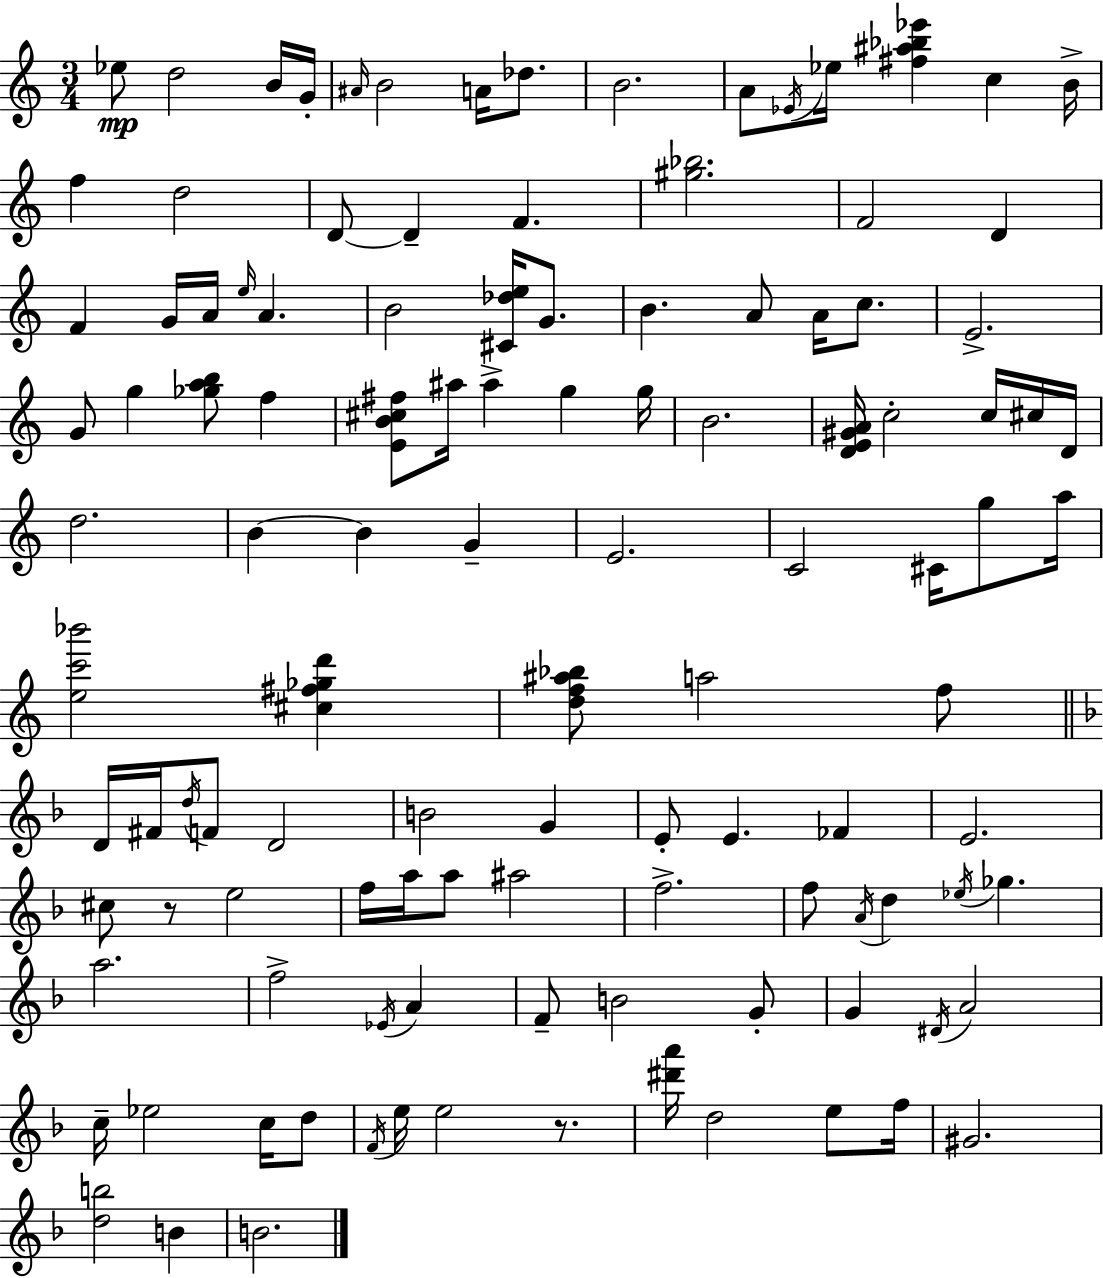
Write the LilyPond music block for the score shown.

{
  \clef treble
  \numericTimeSignature
  \time 3/4
  \key c \major
  ees''8\mp d''2 b'16 g'16-. | \grace { ais'16 } b'2 a'16 des''8. | b'2. | a'8 \acciaccatura { ees'16 } ees''16 <fis'' ais'' bes'' ees'''>4 c''4 b'16-> | \break f''4 d''2 | d'8~ d'4-- f'4. | <gis'' bes''>2. | f'2 d'4 | \break f'4 g'16 a'16 \grace { e''16 } a'4. | b'2 <cis' des'' e''>16 g'8. | b'4. a'8 a'16 c''8. | e'2.-> | \break g'8 g''4 <ges'' a'' b''>8 f''4 | <e' b' cis'' fis''>8 ais''16 ais''4-> g''4 g''16 | b'2. | <d' e' gis' a'>16 c''2-. c''16 cis''16 d'16 | \break d''2. | b'4~ b'4 g'4-- | e'2. | c'2 cis'16 g''8 a''16 | \break <e'' c''' bes'''>2 <cis'' fis'' ges'' d'''>4 | <d'' f'' ais'' bes''>8 a''2 f''8 | \bar "||" \break \key f \major d'16 fis'16 \acciaccatura { d''16 } f'8 d'2 | b'2 g'4 | e'8-. e'4. fes'4 | e'2. | \break cis''8 r8 e''2 | f''16 a''16 a''8 ais''2 | f''2.-> | f''8 \acciaccatura { a'16 } d''4 \acciaccatura { ees''16 } ges''4. | \break a''2. | f''2-> \acciaccatura { ees'16 } a'4 | f'8-- b'2 g'8-. | g'4 \acciaccatura { dis'16 } a'2 | \break c''16-- ees''2 c''16 d''8 | \acciaccatura { f'16 } e''16 e''2 r8. | <dis''' a'''>16 d''2 e''8 f''16 | gis'2. | \break <d'' b''>2 b'4 | b'2. | \bar "|."
}